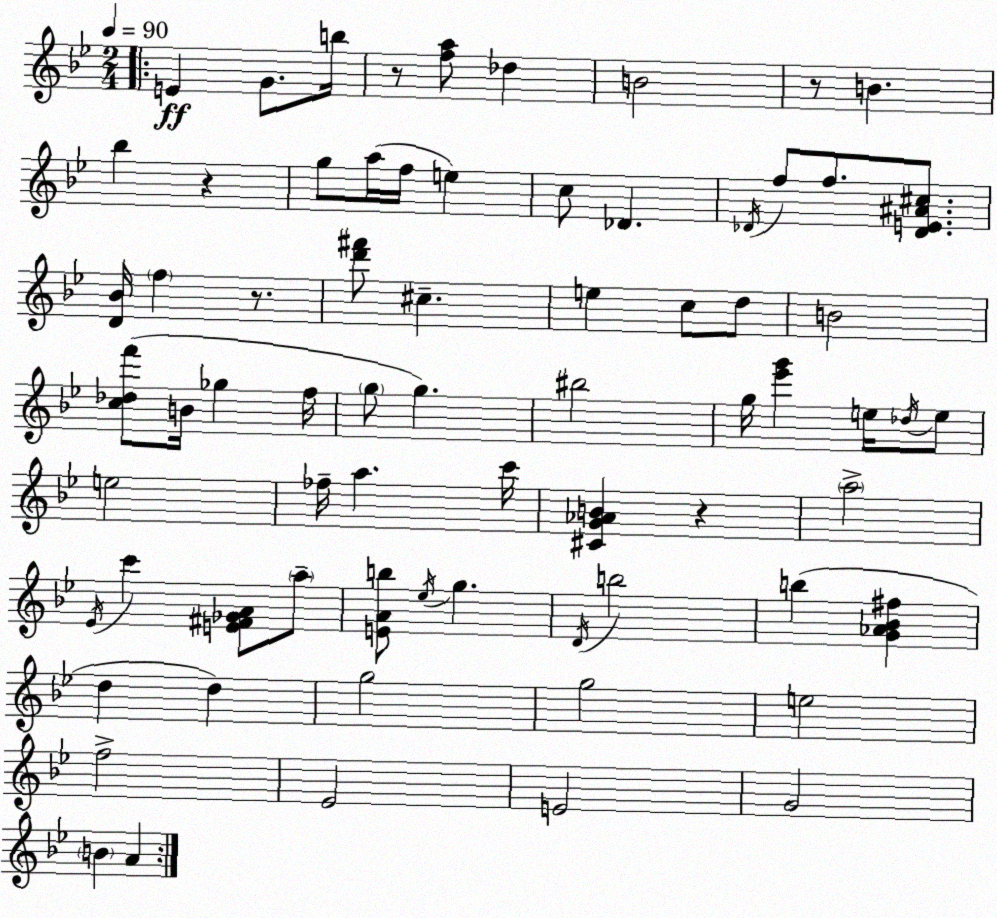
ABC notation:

X:1
T:
M:2/4
L:1/8
Q:1/4=90
K:Bb
|: !ff!=E2 G3/2 =b/2 | z [fa] _d2 | =B4 | z =B3 |
b2 z2 | g (a/2 f/2 =e2) | c _D3 | {/_D/2} f f3/2 [_D=E^A^c]3/2 |
[DB]/2 f2 z3/2 | [d'^f'] !tenuto!^c3 | =e2 c d | =B4 |
([c_df'] =B/2 _g2 f/2 | g g3) | ^b4 | g/2 [e'g']2 =e/2 {/_d/2} =e |
=e4 | !tenuto!_f/2 a3 c'/2 | [^CG_A=B]2 z2 | !accent!a4 |
{/E/2} c'2 [=E^F_GA] !tenuto!a | [=EA=b] {/_e/2} g3 | {/D/2} =b4 | (=b2 [G_A_B^f]2 |
d2 d2) | g4 | g4 | =e4 |
!accent!f4 | E4 | =E4 | G4 |
=B2 A2 :|